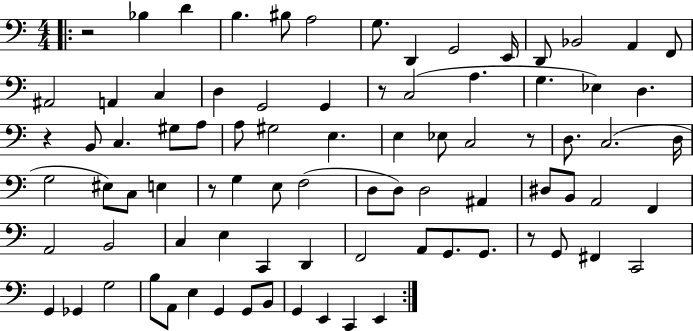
R/h Bb3/q D4/q B3/q. B#3/e A3/h G3/e. D2/q G2/h E2/s D2/e Bb2/h A2/q F2/e A#2/h A2/q C3/q D3/q G2/h G2/q R/e C3/h A3/q. G3/q. Eb3/q D3/q. R/q B2/e C3/q. G#3/e A3/e A3/e G#3/h E3/q. E3/q Eb3/e C3/h R/e D3/e. C3/h. D3/s G3/h E#3/e C3/e E3/q R/e G3/q E3/e F3/h D3/e D3/e D3/h A#2/q D#3/e B2/e A2/h F2/q A2/h B2/h C3/q E3/q C2/q D2/q F2/h A2/e G2/e. G2/e. R/e G2/e F#2/q C2/h G2/q Gb2/q G3/h B3/e A2/e E3/q G2/q G2/e B2/e G2/q E2/q C2/q E2/q